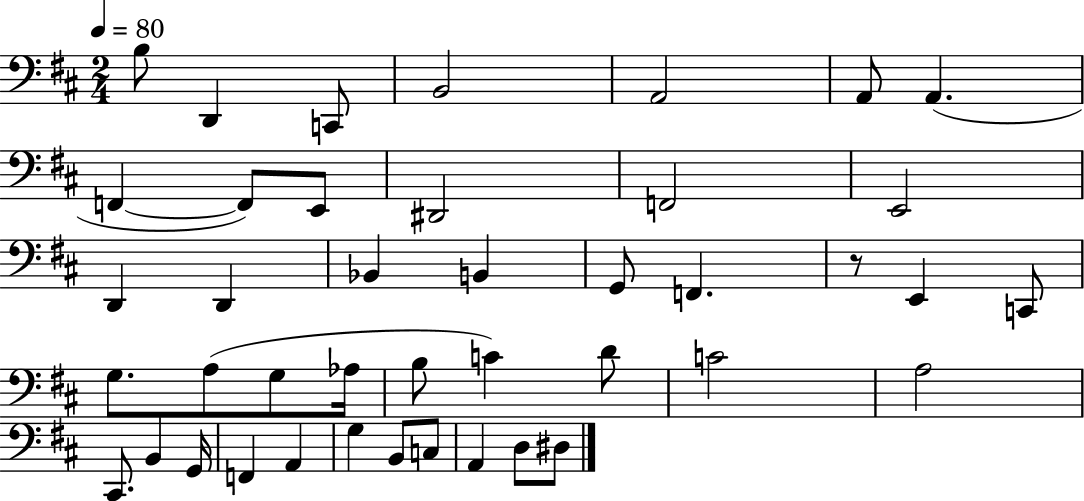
X:1
T:
M:2/4
L:1/8
Q:1/4=80
K:D clef=bass
B, D,,2 =C,, | B,,4 | A,,4 | A,, (A,,3 |
=F,,2- =F,,) E,, | ^D,,4 | =F,,4 | E,,4 |
D,,2 D,,2 | _B,,2 =B,,2 | G,, =F,,3 | z E,,2 =C,, |
G,3/2 (A, G, _A,/2 | B, =C2) D | =C4 | A,4 |
C,,3/2 B,,2 G,,/2 | =F,,2 A,,2 | G,2 B,, =C, | A,,2 D, ^D, |]